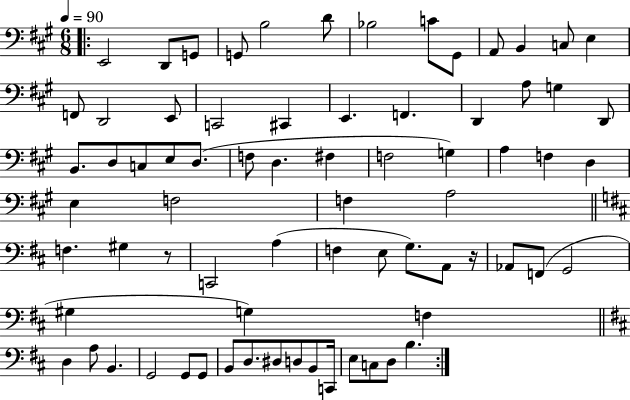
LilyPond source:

{
  \clef bass
  \numericTimeSignature
  \time 6/8
  \key a \major
  \tempo 4 = 90
  \repeat volta 2 { \bar ".|:" e,2 d,8 g,8 | g,8 b2 d'8 | bes2 c'8 gis,8 | a,8 b,4 c8 e4 | \break f,8 d,2 e,8 | c,2 cis,4 | e,4. f,4. | d,4 a8 g4 d,8 | \break b,8. d8 c8 e8 d8.( | f8 d4. fis4 | f2 g4) | a4 f4 d4 | \break e4 f2 | f4 a2 | \bar "||" \break \key b \minor f4. gis4 r8 | c,2 a4( | f4 e8 g8.) a,8 r16 | aes,8 f,8( g,2 | \break gis4 g4) f4 | \bar "||" \break \key b \minor d4 a8 b,4. | g,2 g,8 g,8 | b,8 d8. dis8 d8 b,8 c,16 | e8 c8 d8 b4. | \break }
}